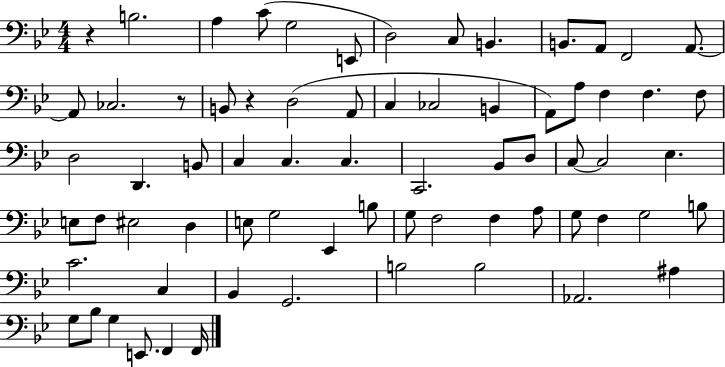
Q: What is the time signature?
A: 4/4